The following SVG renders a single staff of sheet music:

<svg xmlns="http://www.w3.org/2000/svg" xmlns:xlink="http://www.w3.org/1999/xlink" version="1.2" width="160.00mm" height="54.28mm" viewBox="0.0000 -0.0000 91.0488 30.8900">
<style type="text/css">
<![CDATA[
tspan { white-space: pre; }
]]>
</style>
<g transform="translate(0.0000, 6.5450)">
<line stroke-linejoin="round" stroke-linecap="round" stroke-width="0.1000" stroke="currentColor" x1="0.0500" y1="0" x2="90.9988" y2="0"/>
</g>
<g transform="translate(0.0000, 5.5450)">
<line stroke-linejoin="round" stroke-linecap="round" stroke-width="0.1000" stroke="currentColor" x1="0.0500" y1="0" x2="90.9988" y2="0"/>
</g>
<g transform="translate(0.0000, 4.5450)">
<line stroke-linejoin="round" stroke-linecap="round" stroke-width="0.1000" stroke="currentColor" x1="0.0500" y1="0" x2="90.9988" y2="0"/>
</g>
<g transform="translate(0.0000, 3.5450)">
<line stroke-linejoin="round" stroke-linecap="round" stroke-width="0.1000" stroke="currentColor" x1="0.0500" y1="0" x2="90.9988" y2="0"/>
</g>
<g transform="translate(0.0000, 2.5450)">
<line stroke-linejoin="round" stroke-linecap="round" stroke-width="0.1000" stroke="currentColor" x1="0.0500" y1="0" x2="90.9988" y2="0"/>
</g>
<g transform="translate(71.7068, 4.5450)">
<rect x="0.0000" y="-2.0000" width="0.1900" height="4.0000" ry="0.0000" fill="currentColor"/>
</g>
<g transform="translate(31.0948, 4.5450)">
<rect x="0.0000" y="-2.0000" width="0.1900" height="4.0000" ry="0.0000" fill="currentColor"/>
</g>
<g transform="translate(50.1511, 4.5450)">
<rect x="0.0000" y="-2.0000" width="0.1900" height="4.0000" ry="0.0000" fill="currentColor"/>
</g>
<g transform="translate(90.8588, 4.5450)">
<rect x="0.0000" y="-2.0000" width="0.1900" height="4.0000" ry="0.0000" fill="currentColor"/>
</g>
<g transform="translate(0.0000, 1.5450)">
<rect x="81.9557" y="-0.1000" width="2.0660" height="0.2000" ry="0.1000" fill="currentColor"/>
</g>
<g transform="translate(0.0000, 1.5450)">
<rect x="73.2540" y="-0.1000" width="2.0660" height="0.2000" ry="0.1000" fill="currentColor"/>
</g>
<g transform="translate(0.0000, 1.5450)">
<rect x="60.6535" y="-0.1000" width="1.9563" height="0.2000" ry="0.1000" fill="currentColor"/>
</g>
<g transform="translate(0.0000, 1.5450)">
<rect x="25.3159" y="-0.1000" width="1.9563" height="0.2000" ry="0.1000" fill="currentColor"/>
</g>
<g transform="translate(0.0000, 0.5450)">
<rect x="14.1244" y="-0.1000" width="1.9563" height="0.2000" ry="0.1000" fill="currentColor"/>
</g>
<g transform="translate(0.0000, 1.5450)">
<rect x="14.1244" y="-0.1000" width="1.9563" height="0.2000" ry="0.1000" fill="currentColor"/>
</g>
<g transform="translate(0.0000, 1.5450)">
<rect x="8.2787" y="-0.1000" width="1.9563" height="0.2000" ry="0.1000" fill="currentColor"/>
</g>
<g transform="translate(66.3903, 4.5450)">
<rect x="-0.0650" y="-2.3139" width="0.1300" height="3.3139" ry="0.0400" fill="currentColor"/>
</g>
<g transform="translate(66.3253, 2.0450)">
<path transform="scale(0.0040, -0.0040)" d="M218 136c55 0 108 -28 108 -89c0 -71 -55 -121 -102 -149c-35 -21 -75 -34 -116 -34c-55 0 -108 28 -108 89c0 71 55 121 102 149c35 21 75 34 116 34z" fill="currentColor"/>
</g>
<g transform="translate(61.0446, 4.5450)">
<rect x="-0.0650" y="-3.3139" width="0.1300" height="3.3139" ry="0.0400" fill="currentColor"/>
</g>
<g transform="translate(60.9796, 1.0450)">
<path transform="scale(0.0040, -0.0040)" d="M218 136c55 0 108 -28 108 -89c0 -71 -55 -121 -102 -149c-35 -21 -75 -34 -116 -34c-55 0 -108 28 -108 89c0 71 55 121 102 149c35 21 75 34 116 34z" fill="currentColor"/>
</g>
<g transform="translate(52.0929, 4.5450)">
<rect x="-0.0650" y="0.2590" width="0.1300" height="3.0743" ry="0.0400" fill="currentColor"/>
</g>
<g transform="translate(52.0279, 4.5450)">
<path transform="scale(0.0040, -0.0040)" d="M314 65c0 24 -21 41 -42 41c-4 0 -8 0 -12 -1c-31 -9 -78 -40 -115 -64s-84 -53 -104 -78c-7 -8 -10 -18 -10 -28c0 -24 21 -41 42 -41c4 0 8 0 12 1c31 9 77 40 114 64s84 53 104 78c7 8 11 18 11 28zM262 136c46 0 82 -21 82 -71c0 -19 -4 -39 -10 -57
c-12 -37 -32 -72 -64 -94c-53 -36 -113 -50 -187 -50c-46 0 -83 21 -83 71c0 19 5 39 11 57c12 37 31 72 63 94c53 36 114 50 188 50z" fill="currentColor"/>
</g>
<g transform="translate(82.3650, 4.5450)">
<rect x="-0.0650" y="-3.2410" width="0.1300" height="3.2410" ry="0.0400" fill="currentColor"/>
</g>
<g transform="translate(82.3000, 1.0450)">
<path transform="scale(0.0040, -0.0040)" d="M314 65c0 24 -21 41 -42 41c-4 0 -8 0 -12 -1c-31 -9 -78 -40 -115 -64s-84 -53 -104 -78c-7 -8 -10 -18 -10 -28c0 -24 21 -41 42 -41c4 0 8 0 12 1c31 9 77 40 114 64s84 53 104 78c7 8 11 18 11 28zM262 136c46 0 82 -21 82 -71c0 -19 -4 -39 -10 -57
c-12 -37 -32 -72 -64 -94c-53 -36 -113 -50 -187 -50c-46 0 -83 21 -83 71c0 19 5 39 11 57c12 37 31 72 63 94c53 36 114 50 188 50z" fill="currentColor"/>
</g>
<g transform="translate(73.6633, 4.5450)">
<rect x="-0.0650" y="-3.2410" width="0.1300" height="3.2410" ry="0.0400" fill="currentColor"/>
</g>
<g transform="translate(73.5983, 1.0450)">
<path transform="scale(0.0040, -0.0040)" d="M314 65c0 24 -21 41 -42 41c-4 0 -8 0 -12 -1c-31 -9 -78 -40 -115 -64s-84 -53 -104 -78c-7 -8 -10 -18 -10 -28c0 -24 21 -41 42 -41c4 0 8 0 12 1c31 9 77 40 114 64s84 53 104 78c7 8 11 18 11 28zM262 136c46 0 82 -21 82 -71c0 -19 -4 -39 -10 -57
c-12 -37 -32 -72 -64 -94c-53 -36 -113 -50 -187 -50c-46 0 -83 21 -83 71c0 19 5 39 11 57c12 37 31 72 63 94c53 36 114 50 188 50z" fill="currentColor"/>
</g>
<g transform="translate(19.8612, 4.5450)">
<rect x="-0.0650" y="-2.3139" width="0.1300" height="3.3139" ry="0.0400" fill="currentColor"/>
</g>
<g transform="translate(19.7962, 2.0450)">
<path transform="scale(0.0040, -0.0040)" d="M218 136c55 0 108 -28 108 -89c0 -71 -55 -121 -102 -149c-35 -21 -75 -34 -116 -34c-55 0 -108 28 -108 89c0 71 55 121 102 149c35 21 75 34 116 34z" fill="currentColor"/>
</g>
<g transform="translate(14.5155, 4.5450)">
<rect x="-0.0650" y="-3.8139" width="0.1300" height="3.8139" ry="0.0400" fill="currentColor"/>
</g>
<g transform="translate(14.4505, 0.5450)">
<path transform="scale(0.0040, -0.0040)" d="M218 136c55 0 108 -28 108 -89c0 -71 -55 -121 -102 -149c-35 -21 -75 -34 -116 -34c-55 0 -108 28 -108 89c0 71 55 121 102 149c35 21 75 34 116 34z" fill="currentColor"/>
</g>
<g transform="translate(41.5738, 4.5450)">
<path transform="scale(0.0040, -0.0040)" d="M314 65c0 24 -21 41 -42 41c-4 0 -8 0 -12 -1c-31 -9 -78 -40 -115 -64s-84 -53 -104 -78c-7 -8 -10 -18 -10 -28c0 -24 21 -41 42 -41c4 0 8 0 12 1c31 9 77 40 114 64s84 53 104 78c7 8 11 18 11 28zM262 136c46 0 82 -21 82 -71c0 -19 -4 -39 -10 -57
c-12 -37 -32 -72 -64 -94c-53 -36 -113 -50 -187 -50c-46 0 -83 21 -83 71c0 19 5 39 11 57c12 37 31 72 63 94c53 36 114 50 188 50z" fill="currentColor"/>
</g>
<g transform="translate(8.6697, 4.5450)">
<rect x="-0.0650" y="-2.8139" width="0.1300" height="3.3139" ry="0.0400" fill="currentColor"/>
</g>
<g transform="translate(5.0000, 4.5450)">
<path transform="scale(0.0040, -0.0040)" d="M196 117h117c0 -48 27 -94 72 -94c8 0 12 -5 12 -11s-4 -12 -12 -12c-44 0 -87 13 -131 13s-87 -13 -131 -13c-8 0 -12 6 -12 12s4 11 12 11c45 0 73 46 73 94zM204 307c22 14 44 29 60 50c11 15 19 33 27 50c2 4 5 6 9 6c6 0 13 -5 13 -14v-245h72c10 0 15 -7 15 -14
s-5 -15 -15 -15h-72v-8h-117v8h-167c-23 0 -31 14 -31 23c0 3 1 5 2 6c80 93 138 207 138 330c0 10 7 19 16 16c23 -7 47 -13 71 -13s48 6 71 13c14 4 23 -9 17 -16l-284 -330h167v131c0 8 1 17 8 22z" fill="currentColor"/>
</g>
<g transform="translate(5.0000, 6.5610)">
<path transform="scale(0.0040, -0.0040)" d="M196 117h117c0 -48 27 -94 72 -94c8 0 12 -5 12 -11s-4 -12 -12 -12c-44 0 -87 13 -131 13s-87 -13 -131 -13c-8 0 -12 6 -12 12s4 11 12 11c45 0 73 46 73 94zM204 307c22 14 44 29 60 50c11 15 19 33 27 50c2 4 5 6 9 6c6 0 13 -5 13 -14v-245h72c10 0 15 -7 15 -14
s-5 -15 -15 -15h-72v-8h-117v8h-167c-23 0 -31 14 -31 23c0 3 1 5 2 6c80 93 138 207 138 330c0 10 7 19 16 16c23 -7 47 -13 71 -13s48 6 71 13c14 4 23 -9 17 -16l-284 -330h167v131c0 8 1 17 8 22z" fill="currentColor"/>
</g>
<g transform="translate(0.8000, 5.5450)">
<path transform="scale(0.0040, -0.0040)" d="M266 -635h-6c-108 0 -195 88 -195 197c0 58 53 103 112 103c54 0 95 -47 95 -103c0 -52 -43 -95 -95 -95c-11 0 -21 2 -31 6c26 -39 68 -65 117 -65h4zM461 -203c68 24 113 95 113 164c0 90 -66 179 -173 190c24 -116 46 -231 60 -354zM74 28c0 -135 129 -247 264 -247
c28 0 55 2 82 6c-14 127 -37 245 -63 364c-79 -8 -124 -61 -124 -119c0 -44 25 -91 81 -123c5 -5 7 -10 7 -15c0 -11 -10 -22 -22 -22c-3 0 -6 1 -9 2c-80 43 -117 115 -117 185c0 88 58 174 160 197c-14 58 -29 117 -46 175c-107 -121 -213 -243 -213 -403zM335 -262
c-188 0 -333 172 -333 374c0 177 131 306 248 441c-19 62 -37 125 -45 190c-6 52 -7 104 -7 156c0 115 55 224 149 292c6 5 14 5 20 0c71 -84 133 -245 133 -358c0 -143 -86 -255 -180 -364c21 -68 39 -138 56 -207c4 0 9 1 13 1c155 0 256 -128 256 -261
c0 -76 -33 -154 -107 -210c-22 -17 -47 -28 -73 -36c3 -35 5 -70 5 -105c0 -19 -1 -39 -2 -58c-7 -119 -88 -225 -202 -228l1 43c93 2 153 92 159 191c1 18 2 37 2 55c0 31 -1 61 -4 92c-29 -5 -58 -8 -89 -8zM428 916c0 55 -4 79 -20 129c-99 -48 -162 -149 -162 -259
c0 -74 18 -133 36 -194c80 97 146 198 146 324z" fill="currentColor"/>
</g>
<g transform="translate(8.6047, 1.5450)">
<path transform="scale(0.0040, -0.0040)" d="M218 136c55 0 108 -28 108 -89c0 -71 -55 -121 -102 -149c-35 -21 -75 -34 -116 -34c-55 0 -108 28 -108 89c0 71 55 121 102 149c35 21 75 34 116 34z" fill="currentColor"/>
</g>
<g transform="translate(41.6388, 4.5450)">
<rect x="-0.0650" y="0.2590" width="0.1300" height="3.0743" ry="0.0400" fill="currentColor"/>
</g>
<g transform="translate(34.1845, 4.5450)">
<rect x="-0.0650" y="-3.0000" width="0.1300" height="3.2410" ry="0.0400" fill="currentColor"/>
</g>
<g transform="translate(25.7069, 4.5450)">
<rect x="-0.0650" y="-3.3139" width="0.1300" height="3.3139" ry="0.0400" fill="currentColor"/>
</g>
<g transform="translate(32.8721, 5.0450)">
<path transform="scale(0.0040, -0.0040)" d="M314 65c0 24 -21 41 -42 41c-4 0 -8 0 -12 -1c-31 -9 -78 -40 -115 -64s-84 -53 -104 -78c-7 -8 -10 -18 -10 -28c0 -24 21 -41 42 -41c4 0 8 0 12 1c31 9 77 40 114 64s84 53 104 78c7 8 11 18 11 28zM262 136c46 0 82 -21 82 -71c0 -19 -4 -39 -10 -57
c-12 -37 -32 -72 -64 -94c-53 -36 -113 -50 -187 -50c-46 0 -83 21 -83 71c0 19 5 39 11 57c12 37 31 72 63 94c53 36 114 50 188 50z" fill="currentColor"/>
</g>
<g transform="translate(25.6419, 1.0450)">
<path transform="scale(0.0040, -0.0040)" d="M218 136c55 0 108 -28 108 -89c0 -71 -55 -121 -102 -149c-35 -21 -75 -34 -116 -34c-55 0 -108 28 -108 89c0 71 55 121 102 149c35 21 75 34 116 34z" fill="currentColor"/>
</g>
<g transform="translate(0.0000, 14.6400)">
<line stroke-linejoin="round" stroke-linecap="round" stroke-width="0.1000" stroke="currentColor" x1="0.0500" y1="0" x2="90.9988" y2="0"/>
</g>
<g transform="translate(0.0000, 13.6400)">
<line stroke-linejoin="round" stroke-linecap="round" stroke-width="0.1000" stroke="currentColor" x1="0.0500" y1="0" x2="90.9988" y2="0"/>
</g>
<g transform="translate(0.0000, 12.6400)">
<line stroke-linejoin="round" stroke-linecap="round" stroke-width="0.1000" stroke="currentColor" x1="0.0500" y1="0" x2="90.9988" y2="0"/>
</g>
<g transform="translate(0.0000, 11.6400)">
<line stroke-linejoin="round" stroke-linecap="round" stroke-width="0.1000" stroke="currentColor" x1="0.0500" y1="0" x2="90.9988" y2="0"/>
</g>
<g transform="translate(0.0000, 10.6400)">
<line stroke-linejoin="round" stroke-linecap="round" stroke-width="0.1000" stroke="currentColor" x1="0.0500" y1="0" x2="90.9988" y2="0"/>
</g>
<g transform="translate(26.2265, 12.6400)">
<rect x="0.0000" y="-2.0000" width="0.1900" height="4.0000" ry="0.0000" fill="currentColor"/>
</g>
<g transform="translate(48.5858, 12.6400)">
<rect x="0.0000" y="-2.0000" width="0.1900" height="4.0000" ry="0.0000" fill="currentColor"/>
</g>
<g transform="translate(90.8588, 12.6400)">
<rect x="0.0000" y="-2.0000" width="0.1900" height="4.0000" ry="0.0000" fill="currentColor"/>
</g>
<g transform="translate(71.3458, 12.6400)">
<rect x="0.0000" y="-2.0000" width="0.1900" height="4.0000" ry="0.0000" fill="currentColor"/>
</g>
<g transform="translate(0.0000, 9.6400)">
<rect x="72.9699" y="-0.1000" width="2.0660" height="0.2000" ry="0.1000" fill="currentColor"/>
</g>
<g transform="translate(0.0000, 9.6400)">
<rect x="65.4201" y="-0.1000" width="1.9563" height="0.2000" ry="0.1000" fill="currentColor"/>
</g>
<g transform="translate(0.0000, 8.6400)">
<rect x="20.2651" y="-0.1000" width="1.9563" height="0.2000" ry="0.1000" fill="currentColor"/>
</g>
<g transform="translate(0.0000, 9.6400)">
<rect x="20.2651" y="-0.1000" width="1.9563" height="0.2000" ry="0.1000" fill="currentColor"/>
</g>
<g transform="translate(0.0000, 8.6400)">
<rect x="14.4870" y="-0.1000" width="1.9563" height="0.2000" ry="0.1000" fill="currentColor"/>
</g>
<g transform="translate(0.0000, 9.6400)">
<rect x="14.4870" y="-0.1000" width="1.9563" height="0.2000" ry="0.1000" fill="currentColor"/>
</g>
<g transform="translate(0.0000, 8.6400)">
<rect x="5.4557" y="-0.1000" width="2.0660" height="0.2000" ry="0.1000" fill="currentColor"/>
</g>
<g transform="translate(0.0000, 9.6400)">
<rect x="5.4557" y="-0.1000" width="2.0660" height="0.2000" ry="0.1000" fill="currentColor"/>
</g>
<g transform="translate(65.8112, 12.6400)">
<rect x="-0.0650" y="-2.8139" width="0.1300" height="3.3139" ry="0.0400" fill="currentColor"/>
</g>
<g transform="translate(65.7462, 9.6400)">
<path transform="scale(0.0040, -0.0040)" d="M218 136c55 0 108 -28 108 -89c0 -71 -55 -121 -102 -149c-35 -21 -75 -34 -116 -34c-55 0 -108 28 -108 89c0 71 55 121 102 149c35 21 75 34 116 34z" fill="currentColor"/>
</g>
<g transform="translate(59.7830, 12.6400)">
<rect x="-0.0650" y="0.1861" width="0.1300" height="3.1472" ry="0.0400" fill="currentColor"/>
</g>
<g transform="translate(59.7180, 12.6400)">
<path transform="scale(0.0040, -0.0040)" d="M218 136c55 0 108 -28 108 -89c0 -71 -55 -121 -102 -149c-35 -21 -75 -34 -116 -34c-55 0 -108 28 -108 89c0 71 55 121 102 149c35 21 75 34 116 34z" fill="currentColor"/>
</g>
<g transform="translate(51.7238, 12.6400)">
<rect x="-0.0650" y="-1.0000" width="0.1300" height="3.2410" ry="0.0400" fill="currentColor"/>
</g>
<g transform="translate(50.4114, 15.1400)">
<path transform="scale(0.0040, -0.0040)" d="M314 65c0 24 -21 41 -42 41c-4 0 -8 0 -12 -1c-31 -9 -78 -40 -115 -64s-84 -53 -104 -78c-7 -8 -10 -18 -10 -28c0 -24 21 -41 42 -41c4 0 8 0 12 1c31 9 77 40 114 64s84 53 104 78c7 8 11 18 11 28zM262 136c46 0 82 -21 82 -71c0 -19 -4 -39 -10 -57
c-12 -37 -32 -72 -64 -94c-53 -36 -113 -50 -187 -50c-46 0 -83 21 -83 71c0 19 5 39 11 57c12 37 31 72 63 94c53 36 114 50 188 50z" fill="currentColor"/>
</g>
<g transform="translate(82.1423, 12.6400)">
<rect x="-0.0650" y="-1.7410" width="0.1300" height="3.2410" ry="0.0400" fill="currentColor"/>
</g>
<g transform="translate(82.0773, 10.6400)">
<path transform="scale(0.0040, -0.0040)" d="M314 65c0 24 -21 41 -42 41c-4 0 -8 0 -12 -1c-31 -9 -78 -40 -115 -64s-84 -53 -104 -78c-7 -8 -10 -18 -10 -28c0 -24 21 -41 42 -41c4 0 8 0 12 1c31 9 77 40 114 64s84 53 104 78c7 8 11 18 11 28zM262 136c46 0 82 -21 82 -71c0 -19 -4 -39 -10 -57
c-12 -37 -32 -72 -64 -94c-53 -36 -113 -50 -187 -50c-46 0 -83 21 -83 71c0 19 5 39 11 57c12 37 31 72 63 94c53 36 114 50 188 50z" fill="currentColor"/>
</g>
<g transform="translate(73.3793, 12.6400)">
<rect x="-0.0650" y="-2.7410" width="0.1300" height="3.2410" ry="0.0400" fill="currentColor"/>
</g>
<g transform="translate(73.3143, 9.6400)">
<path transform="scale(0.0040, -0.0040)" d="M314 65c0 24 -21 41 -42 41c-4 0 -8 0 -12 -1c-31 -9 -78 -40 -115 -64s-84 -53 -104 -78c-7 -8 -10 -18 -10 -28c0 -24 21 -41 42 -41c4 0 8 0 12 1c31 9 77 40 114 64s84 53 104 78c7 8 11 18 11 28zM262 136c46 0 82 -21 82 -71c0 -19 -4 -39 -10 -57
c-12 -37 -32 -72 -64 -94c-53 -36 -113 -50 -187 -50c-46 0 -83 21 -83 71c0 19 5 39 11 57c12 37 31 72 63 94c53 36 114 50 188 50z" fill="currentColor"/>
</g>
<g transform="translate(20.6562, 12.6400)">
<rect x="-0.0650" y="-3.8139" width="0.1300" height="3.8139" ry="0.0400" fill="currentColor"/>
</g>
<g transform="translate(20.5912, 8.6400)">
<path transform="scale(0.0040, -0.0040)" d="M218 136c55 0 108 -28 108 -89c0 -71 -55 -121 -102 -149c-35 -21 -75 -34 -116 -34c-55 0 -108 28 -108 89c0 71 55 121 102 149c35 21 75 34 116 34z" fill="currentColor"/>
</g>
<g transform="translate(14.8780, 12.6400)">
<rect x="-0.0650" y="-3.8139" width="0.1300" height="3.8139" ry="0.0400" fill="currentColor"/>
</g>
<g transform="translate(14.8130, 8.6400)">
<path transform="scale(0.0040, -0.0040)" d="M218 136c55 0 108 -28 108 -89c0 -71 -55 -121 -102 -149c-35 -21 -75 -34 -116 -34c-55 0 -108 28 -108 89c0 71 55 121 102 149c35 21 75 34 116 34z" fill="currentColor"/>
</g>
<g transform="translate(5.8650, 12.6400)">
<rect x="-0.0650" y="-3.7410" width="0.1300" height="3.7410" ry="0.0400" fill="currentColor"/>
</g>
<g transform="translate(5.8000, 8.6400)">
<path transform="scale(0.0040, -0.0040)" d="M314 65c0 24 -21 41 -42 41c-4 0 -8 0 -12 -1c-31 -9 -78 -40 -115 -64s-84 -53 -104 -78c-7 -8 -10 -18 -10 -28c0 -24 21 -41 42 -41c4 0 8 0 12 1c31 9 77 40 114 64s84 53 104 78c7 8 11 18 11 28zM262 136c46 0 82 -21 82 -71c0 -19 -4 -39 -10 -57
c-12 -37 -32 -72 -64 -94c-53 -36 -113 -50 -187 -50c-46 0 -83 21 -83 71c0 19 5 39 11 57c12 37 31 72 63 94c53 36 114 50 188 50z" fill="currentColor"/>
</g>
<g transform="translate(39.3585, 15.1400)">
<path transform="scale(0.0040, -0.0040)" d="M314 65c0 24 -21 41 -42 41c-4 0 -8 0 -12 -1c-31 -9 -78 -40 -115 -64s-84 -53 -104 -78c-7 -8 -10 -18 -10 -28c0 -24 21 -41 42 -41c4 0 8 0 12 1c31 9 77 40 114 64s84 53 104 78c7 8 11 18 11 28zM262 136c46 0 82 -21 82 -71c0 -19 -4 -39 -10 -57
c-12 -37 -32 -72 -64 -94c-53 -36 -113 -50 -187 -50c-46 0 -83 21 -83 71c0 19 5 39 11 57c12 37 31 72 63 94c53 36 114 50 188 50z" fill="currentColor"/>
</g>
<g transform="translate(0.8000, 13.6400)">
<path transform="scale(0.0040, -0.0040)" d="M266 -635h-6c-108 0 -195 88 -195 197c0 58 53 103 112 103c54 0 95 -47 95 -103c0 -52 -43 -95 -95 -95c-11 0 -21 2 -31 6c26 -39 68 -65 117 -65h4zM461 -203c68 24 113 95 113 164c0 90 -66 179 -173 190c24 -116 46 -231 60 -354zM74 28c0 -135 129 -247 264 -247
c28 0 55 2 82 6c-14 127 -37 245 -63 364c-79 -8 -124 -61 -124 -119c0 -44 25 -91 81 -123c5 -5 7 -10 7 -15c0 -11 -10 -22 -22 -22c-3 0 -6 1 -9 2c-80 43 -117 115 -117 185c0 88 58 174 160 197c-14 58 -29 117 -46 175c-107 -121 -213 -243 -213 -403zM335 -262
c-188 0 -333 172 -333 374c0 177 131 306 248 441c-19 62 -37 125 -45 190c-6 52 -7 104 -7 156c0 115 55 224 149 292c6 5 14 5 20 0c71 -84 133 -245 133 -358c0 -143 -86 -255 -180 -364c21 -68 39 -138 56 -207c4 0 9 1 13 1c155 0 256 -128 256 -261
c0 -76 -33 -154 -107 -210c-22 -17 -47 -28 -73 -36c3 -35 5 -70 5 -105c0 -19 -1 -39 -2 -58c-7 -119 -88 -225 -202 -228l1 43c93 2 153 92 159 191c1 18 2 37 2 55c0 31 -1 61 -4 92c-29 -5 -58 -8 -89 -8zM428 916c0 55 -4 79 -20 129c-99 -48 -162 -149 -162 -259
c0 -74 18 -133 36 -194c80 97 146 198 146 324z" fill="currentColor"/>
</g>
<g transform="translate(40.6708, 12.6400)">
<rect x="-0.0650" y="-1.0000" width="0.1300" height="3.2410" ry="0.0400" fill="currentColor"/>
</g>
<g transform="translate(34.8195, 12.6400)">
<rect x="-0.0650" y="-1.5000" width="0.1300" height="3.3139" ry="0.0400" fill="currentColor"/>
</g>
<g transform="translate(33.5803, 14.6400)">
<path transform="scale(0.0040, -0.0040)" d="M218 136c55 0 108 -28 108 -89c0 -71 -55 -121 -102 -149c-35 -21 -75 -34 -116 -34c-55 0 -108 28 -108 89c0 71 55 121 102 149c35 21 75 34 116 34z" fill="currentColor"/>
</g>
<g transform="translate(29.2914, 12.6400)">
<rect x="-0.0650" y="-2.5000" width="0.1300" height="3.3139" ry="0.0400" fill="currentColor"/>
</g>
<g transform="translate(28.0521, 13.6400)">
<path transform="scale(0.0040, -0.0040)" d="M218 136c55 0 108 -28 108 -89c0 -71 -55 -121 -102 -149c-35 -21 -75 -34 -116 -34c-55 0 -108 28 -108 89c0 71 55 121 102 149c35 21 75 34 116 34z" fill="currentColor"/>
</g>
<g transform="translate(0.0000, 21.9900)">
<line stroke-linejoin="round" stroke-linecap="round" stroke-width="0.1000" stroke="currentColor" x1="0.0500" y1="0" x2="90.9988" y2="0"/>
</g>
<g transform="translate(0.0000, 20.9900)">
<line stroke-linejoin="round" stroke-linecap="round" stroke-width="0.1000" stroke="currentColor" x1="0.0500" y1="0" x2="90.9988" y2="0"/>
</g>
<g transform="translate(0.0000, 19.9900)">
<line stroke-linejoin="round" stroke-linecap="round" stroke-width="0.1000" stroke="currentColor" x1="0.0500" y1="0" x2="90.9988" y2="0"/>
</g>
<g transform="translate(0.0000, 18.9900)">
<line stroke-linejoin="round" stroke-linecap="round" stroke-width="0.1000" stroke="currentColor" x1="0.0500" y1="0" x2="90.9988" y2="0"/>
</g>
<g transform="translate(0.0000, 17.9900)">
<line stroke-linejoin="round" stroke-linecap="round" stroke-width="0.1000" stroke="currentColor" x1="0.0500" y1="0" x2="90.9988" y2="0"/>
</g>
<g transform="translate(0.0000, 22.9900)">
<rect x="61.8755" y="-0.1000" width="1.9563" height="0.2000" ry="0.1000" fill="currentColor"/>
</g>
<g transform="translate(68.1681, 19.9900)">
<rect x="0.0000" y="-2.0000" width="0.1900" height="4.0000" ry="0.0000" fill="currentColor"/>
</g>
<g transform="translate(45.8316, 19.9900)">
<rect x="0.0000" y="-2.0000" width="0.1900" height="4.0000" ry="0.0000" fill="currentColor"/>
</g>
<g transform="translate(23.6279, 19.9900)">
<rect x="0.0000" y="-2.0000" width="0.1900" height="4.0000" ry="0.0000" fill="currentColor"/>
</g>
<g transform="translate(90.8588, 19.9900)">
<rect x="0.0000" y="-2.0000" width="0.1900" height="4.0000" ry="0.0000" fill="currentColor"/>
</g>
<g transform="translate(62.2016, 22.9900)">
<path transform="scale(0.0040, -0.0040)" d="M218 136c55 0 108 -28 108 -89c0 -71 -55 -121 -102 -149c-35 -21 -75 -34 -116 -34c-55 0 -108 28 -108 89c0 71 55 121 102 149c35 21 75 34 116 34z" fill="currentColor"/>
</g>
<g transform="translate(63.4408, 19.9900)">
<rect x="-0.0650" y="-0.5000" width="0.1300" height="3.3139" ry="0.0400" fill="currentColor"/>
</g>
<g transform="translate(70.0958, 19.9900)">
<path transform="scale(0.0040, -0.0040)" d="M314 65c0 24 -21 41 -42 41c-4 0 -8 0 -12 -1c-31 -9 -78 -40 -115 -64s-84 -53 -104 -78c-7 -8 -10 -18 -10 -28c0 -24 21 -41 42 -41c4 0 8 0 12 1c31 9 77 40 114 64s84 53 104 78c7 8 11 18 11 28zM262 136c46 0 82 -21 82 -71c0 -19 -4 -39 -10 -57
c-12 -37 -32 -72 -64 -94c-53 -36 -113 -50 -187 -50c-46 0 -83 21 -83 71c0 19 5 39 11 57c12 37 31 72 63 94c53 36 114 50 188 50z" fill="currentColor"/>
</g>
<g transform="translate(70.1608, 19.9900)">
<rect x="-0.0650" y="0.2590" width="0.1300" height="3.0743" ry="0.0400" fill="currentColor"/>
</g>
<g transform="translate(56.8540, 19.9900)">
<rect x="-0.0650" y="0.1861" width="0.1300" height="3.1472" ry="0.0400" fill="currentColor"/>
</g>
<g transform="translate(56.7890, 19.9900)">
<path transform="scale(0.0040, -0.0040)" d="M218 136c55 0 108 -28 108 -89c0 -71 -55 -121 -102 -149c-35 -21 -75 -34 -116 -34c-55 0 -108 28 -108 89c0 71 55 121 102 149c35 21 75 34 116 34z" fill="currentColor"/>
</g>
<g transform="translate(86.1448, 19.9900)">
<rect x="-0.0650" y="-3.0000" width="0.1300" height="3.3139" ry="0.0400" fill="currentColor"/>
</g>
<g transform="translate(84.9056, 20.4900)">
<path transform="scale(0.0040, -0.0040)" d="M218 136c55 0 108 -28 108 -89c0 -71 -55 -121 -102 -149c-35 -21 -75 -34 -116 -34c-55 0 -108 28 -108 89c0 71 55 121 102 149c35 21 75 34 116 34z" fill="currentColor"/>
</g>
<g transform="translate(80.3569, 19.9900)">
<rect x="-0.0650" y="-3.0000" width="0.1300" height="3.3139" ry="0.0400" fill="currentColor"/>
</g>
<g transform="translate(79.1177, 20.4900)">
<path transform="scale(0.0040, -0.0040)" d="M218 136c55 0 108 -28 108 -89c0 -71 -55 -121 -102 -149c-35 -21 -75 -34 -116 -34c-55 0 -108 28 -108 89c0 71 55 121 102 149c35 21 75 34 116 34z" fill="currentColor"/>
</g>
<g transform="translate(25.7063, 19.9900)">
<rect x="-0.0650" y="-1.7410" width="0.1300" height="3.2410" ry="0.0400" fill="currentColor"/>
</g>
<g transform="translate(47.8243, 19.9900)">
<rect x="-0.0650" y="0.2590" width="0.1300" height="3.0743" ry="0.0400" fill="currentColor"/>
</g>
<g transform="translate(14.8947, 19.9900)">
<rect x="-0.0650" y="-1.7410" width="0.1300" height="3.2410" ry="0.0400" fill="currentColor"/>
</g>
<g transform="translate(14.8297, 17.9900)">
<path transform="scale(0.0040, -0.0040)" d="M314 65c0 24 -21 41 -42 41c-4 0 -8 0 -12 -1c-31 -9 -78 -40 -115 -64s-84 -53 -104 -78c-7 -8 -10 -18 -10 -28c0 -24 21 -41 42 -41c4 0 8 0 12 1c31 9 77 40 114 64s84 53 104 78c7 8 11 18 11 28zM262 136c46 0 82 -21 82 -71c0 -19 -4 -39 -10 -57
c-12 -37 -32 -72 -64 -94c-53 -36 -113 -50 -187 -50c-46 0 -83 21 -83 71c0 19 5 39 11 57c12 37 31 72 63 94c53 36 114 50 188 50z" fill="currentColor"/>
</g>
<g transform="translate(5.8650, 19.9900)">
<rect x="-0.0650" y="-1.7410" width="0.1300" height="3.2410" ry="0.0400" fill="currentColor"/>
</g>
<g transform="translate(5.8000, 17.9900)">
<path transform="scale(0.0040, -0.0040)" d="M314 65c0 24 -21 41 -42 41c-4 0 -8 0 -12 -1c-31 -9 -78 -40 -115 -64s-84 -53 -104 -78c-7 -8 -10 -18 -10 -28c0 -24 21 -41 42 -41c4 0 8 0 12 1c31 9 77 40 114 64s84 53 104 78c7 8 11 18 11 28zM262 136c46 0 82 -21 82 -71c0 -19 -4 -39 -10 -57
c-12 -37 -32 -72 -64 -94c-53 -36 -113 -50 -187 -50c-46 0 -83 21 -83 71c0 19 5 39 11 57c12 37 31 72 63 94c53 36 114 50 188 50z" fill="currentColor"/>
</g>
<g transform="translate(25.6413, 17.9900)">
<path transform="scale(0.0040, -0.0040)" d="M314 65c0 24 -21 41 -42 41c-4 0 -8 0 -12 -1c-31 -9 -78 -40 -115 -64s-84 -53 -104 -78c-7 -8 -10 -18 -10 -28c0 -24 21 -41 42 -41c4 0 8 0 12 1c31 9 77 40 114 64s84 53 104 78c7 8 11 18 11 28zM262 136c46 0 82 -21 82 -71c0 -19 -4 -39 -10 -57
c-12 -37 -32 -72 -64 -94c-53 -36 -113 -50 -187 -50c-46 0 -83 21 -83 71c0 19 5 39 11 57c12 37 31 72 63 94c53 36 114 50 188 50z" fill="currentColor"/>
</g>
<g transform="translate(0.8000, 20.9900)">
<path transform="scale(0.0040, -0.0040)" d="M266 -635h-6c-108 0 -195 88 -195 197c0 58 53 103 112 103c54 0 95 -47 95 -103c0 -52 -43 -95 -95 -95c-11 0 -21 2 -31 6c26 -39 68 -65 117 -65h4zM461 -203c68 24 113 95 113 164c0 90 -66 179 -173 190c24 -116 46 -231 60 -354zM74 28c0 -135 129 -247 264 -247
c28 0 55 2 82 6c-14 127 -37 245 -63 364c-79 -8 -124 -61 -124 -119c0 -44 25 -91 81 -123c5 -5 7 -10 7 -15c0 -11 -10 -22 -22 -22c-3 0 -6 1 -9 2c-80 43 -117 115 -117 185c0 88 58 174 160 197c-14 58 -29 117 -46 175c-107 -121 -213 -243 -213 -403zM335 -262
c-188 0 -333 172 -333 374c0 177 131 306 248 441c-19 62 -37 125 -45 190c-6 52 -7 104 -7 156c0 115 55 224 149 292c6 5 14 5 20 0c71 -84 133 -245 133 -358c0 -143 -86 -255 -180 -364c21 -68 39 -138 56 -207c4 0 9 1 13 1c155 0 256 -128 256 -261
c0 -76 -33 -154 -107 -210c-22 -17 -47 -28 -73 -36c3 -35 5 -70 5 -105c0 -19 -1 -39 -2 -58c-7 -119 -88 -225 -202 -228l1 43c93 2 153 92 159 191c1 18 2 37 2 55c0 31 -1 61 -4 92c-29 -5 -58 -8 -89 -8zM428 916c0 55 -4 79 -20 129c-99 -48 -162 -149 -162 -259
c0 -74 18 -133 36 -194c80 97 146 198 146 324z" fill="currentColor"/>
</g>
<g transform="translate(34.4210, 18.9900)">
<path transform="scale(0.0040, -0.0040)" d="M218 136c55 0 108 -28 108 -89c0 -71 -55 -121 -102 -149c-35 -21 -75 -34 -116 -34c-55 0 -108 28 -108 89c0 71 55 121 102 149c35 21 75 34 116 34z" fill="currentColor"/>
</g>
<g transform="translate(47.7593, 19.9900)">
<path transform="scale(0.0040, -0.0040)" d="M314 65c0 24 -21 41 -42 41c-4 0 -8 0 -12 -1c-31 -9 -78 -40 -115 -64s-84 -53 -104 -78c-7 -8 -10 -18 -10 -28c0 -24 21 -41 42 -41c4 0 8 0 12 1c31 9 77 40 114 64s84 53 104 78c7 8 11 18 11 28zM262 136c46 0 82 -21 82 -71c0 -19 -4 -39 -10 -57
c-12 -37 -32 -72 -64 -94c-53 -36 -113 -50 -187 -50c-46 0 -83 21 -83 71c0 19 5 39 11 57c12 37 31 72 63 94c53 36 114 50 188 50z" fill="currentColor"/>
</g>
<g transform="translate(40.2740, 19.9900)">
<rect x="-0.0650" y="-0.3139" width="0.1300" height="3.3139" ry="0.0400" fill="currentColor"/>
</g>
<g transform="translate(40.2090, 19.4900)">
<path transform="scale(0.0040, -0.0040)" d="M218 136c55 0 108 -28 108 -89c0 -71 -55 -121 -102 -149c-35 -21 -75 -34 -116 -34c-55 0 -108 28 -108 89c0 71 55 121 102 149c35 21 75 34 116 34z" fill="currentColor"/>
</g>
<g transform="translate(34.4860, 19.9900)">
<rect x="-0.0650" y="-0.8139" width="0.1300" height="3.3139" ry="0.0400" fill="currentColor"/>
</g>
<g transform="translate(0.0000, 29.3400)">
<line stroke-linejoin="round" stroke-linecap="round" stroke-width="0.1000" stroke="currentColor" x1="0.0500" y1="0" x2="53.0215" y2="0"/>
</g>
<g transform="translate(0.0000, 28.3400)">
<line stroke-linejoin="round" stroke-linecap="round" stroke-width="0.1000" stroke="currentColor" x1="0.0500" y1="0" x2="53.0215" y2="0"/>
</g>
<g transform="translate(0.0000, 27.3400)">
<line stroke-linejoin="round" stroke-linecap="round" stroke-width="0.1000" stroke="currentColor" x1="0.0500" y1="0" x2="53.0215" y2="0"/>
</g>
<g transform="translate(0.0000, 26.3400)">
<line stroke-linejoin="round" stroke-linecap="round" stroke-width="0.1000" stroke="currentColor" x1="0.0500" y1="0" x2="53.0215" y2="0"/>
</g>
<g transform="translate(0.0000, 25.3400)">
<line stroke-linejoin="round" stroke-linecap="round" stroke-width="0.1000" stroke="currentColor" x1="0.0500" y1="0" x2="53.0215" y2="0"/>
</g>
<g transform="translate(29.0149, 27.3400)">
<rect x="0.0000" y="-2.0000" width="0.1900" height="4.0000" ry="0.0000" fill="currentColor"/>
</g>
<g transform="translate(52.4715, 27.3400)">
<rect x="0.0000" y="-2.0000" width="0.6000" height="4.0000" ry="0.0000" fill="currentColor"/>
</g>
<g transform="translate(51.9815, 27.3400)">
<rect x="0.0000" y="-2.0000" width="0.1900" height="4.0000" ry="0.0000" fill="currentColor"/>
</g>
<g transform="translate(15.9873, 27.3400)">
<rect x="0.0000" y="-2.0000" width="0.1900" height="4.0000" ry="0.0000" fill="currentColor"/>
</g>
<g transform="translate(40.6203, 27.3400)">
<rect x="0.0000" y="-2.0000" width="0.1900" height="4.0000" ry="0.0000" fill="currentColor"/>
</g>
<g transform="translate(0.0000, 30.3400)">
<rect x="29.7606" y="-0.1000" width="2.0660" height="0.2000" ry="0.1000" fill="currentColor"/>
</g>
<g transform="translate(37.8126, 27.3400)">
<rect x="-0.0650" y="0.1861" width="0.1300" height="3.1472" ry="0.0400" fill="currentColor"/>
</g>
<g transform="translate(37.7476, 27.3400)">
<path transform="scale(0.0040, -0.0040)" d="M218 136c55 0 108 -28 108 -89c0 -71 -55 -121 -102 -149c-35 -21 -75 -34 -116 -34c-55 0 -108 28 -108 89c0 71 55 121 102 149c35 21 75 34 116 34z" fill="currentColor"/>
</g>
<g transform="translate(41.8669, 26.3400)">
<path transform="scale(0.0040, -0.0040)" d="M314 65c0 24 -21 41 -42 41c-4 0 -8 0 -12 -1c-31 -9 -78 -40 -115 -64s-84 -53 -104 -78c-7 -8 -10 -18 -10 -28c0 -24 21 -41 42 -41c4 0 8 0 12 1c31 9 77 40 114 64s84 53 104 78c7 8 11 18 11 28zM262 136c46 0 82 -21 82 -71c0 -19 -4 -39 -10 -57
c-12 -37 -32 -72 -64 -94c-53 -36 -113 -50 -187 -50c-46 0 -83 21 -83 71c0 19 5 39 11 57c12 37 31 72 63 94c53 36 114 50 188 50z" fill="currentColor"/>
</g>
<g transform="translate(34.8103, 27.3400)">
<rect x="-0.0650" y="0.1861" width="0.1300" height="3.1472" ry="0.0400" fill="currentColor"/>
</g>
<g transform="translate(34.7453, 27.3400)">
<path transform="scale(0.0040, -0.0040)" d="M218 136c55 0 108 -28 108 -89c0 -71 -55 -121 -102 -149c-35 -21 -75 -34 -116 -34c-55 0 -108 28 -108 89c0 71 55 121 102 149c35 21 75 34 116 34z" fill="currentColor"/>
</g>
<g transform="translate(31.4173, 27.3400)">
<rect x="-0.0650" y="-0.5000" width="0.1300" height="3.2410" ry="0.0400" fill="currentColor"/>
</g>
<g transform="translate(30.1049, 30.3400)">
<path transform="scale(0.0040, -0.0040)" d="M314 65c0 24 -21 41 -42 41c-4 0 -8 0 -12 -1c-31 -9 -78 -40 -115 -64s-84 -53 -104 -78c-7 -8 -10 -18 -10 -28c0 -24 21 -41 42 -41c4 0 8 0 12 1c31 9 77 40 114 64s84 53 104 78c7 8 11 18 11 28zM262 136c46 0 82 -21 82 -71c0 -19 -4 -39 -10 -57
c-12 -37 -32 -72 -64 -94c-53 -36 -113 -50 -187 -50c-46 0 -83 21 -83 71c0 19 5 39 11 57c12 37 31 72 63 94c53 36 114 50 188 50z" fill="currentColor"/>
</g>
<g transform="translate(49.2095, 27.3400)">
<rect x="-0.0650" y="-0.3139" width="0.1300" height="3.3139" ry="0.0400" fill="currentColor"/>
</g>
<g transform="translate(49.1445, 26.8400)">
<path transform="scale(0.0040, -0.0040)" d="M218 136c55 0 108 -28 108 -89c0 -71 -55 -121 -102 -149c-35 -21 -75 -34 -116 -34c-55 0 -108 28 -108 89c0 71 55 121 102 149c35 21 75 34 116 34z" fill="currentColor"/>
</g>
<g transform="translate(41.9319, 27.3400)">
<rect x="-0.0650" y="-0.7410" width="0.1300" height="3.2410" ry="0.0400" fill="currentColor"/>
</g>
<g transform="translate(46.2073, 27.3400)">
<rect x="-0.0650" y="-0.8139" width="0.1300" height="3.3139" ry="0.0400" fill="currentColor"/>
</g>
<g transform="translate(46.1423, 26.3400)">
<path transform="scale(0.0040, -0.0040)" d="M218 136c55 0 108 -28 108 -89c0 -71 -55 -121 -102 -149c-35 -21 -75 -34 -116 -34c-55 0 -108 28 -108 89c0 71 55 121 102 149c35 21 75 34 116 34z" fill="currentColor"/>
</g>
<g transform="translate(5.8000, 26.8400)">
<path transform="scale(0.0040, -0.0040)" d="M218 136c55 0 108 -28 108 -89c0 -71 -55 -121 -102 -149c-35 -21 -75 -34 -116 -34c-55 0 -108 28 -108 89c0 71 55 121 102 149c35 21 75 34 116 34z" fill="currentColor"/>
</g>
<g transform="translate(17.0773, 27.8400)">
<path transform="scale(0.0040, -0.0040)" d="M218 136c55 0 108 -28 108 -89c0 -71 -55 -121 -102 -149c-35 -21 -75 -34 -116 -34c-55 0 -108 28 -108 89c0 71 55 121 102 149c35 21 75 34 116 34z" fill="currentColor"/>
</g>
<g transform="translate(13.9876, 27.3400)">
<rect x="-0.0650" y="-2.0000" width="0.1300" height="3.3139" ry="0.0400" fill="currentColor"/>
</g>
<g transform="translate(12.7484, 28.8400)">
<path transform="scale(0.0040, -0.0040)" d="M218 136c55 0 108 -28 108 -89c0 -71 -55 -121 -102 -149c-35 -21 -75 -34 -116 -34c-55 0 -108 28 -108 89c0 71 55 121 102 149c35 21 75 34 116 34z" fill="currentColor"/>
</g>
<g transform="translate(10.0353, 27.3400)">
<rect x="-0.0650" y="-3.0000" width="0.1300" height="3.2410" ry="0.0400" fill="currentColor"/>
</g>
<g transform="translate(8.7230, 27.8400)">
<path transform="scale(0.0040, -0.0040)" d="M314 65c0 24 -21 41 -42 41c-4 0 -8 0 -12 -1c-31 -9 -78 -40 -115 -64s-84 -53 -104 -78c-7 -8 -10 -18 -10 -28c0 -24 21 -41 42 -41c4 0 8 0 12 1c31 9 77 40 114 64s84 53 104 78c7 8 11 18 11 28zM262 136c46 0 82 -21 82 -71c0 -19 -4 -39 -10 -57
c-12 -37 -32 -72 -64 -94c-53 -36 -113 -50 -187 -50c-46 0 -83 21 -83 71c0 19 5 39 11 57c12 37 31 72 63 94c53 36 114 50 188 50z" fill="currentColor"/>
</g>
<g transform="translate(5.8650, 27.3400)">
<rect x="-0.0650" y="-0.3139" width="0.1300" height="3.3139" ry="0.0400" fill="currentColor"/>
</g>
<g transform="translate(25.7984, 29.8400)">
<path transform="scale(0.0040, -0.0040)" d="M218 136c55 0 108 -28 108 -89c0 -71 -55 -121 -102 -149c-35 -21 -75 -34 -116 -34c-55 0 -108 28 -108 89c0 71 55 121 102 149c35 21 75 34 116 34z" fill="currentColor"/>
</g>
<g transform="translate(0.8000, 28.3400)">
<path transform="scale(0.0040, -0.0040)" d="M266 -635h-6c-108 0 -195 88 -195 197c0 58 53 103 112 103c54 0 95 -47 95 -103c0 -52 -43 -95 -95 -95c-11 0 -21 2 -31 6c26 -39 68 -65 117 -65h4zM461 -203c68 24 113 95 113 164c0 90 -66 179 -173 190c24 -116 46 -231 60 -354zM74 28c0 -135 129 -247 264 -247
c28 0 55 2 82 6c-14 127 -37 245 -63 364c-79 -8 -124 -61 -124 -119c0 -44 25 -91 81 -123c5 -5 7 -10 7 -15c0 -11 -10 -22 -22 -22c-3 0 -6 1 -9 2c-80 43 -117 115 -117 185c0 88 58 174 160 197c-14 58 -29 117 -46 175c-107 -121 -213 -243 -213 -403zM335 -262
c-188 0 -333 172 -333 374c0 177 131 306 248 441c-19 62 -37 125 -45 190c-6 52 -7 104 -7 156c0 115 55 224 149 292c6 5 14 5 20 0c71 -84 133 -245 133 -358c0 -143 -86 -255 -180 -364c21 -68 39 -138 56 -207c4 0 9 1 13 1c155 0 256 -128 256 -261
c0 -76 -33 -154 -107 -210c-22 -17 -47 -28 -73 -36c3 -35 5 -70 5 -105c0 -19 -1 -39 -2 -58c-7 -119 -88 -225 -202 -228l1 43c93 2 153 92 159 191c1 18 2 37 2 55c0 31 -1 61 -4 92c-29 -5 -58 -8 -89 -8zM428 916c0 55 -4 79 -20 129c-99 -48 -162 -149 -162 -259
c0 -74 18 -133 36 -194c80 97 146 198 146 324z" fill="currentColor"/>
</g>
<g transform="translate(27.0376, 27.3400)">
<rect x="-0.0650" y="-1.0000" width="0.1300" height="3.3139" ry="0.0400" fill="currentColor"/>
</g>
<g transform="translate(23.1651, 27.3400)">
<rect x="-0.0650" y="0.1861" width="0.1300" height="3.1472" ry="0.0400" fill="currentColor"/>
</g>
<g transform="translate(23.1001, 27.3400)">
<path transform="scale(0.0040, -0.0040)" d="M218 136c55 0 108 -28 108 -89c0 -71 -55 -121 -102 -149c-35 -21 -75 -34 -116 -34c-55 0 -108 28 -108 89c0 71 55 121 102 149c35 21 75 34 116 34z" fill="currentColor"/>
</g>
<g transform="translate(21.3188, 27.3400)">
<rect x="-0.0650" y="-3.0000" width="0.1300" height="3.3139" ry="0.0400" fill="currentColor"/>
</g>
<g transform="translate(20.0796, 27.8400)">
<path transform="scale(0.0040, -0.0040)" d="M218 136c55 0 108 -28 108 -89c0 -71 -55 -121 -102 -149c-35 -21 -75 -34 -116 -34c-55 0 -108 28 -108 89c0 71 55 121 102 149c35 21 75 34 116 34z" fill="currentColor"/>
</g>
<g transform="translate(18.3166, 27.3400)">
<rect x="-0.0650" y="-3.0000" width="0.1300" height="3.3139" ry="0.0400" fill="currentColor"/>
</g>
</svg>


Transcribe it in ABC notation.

X:1
T:
M:4/4
L:1/8
K:C
a2 c'2 g2 b2 | A4 B4 | B4 b2 g2 | b4 b4 |
c'4 c'2 c'2 | G2 E2 D4 | D4 B2 a2 | a4 f4 |
f4 f4 | f4 d2 c2 | B4 B2 C2 | B4 A2 A2 |
c2 A4 F2 | A2 A2 B2 D2 | C4 B2 B2 | d4 d2 c2 |]